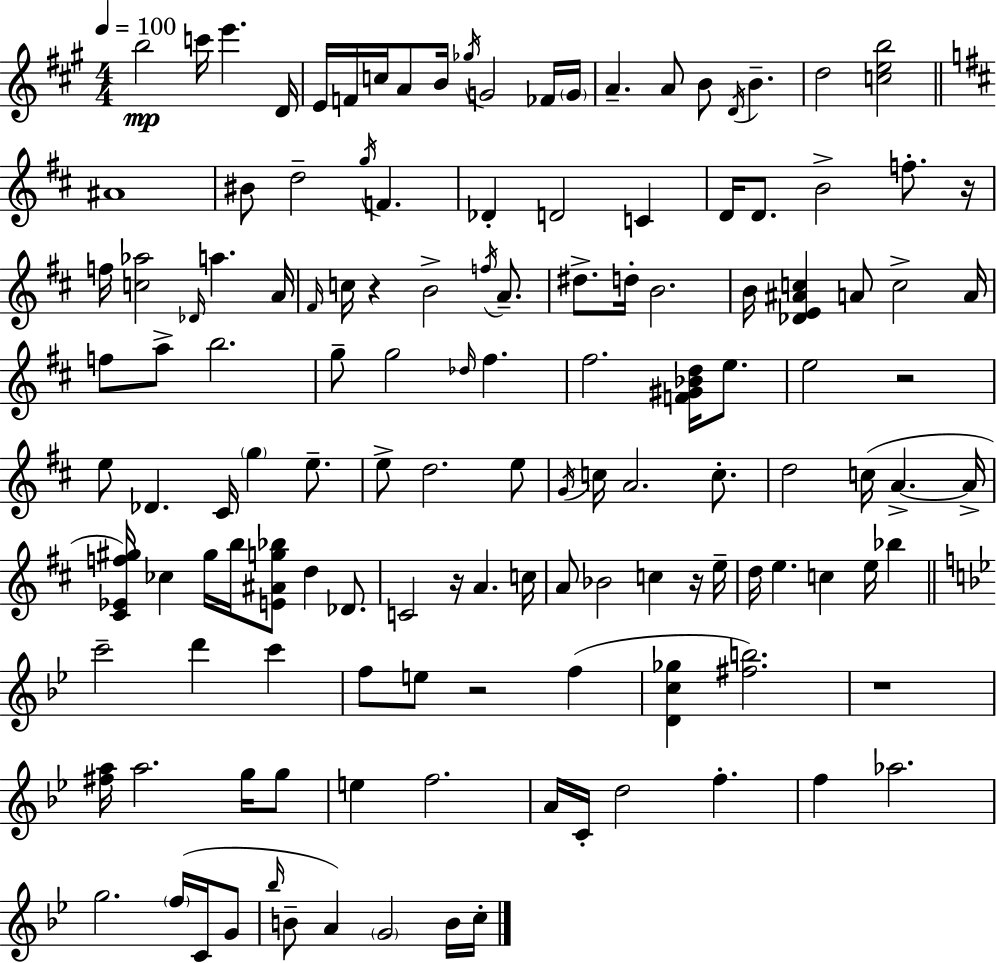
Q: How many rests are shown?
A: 7